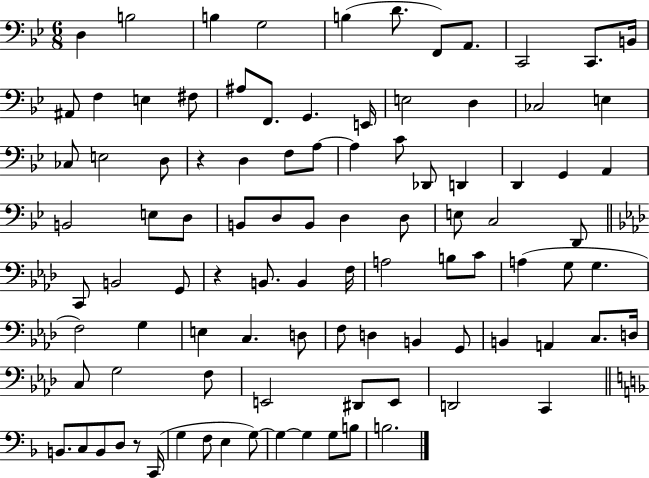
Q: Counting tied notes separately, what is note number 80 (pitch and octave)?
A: C2